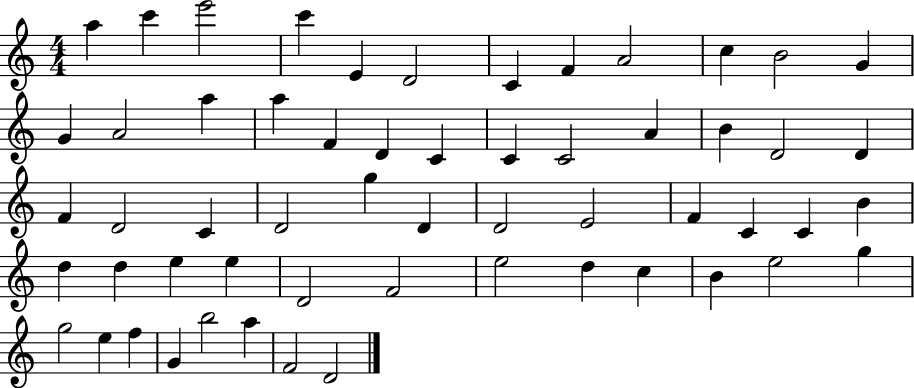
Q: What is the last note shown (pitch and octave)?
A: D4